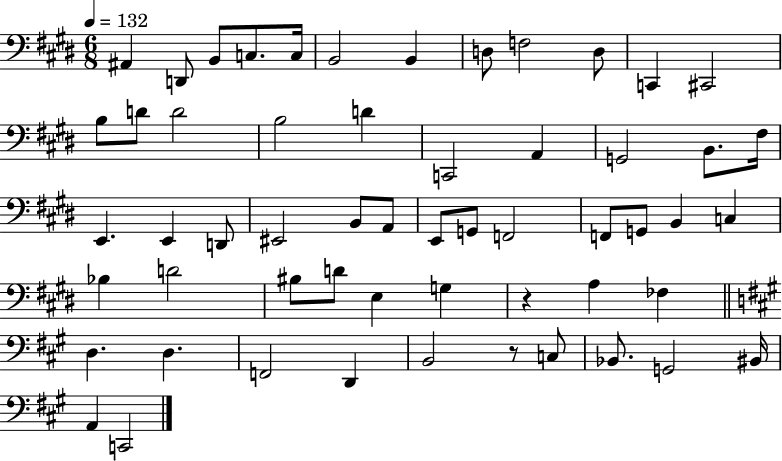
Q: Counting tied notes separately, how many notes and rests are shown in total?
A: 56